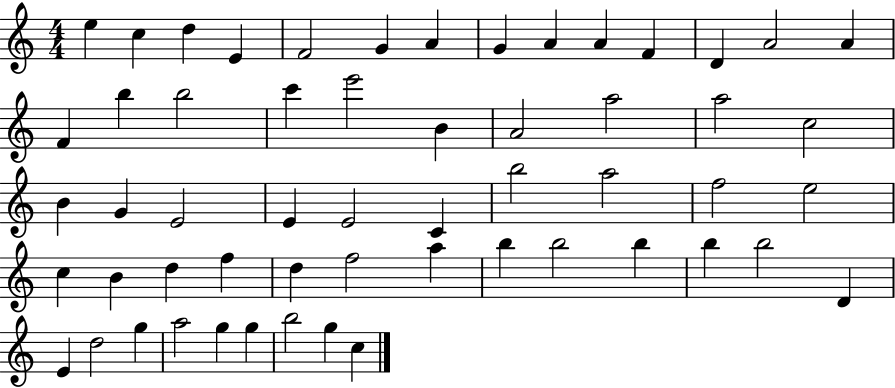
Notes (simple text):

E5/q C5/q D5/q E4/q F4/h G4/q A4/q G4/q A4/q A4/q F4/q D4/q A4/h A4/q F4/q B5/q B5/h C6/q E6/h B4/q A4/h A5/h A5/h C5/h B4/q G4/q E4/h E4/q E4/h C4/q B5/h A5/h F5/h E5/h C5/q B4/q D5/q F5/q D5/q F5/h A5/q B5/q B5/h B5/q B5/q B5/h D4/q E4/q D5/h G5/q A5/h G5/q G5/q B5/h G5/q C5/q